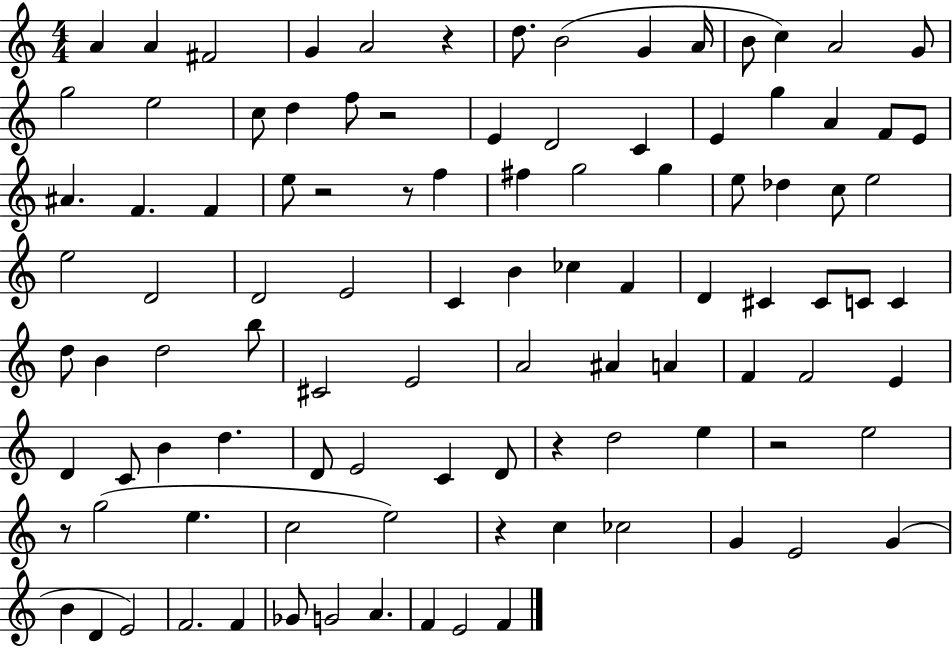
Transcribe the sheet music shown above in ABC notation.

X:1
T:
M:4/4
L:1/8
K:C
A2 A2 ^F4 | G2 A4 z2 | d3/2 (B4 G2 A/2 | B c2) A4 G |
g4 e4 | c d2 f z4 | E2 D4 C2 | E2 g2 A2 F E |
^A3 F3 F2 | e z4 z f2 | ^f2 g4 g2 | e _d2 c e4 |
e4 D4 | D4 E4 | C2 B2 _c2 F2 | D2 ^C2 ^C =C =C2 |
d B2 d4 b | ^C4 E4 | A4 ^A2 =A2 | F2 F4 E2 |
D2 C B2 d3 | D E4 C2 D | z2 d4 e2 | z4 e4 |
z (g4 e3 | c4 e4) | z2 c2 _c4 | G2 E4 (G2 |
B2 D2 E4) | F6 F2 | _G =G4 A3 | F2 E4 F2 |]